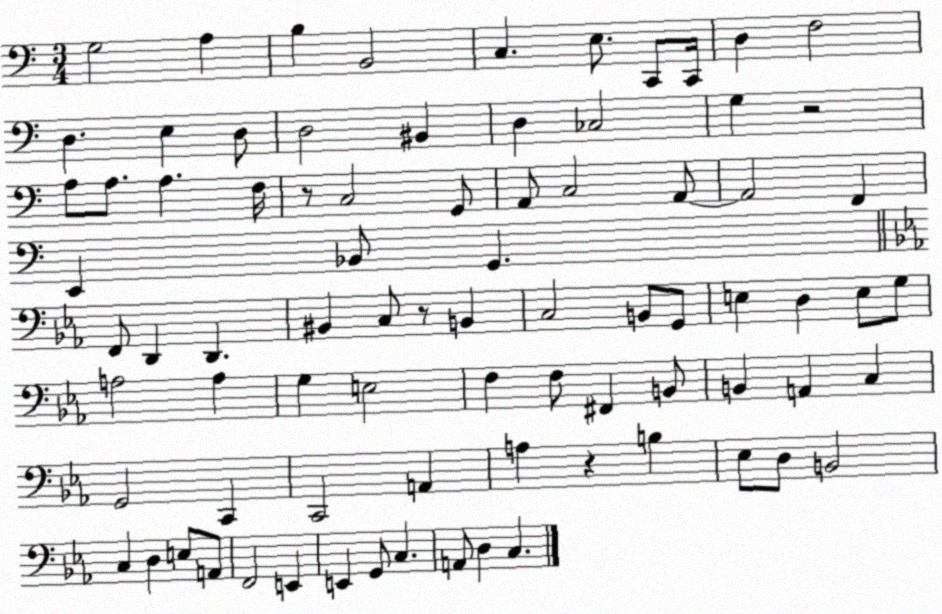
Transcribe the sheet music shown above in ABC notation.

X:1
T:
M:3/4
L:1/8
K:C clef=bass
G,4 A,2 | B,2 B,,4 | C,3 E,3/2 C,, C,,/2 | D,2 F,4 |
D,3 E,2 D, | D,4 ^B,,2 | D,2 _C,4 | G,2 z4 |
A, A,3/2 A,3 F,/2 | z C,4 G,, | A,, C,4 A,,- | A,,4 F,,2 |
E,,2 _B,, G,,3 ||
K:Eb clef=bass
F,, D,,2 D,,3 | ^B,,2 C, z =B,,2 | C,4 =B,, G,, | =E,2 D,2 =E, G, |
=A,4 =A,2 | G,2 =E,4 | F,2 F, ^F,,2 =B,, | =B,,2 =A,,2 C,2 |
G,,4 C,,2 | C,,4 =A,,2 | =A,2 z2 =B,2 | E, D, =B,,4 |
C,2 D,2 =E, =A,, | F,,4 =E,,2 | =E,,2 G,, C,3 | =A,, D,2 C,3 |]